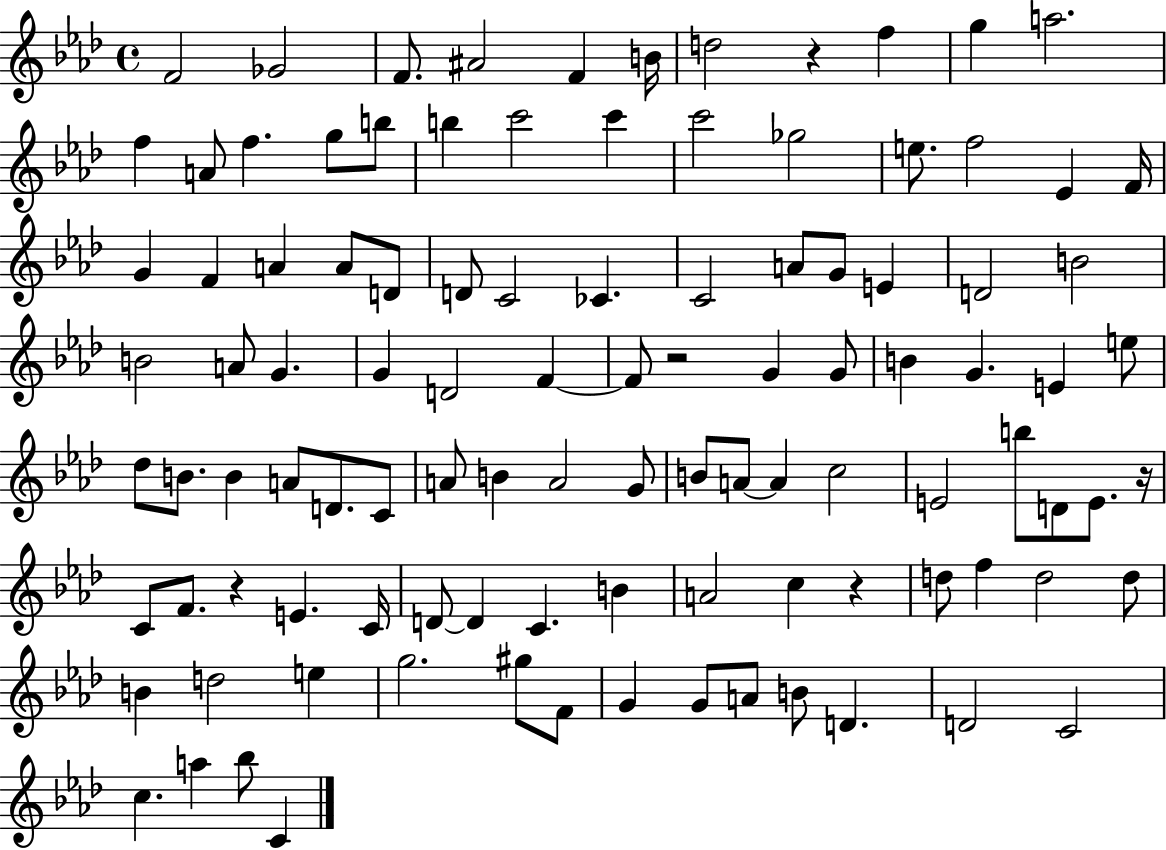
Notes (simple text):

F4/h Gb4/h F4/e. A#4/h F4/q B4/s D5/h R/q F5/q G5/q A5/h. F5/q A4/e F5/q. G5/e B5/e B5/q C6/h C6/q C6/h Gb5/h E5/e. F5/h Eb4/q F4/s G4/q F4/q A4/q A4/e D4/e D4/e C4/h Cb4/q. C4/h A4/e G4/e E4/q D4/h B4/h B4/h A4/e G4/q. G4/q D4/h F4/q F4/e R/h G4/q G4/e B4/q G4/q. E4/q E5/e Db5/e B4/e. B4/q A4/e D4/e. C4/e A4/e B4/q A4/h G4/e B4/e A4/e A4/q C5/h E4/h B5/e D4/e E4/e. R/s C4/e F4/e. R/q E4/q. C4/s D4/e D4/q C4/q. B4/q A4/h C5/q R/q D5/e F5/q D5/h D5/e B4/q D5/h E5/q G5/h. G#5/e F4/e G4/q G4/e A4/e B4/e D4/q. D4/h C4/h C5/q. A5/q Bb5/e C4/q